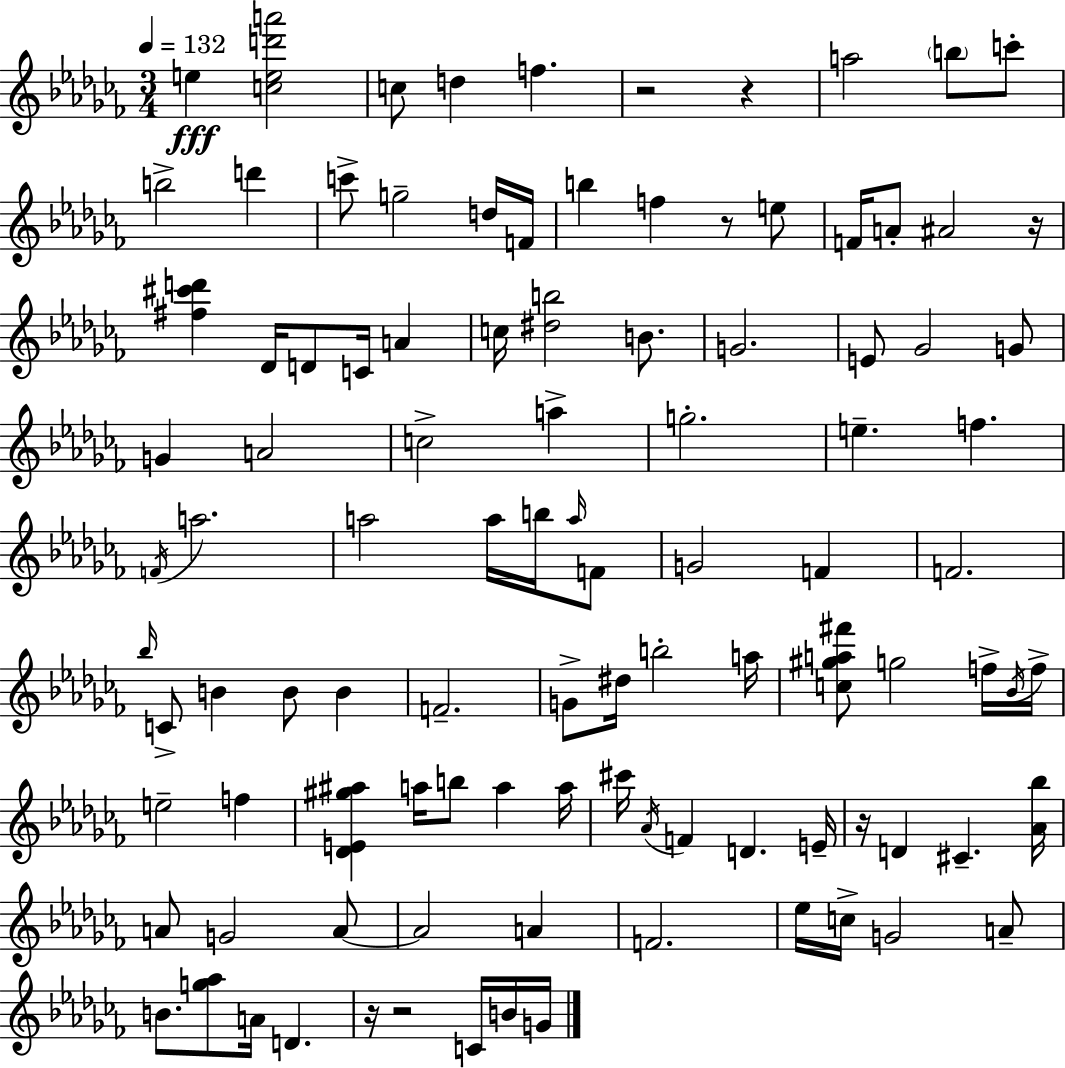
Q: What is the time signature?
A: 3/4